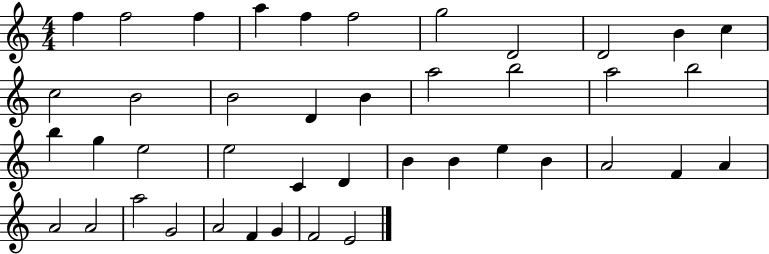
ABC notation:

X:1
T:
M:4/4
L:1/8
K:C
f2 f4 f2 | a2 f2 f4 | g4 D4 | D4 B2 c2 |
c4 B4 | B4 D2 B2 | a4 b4 | a4 b4 |
b2 g2 e4 | e4 C2 D2 | B2 B2 e2 B2 | A4 F2 A2 |
A4 A4 | a4 G4 | A4 F2 G2 | F4 E4 |]